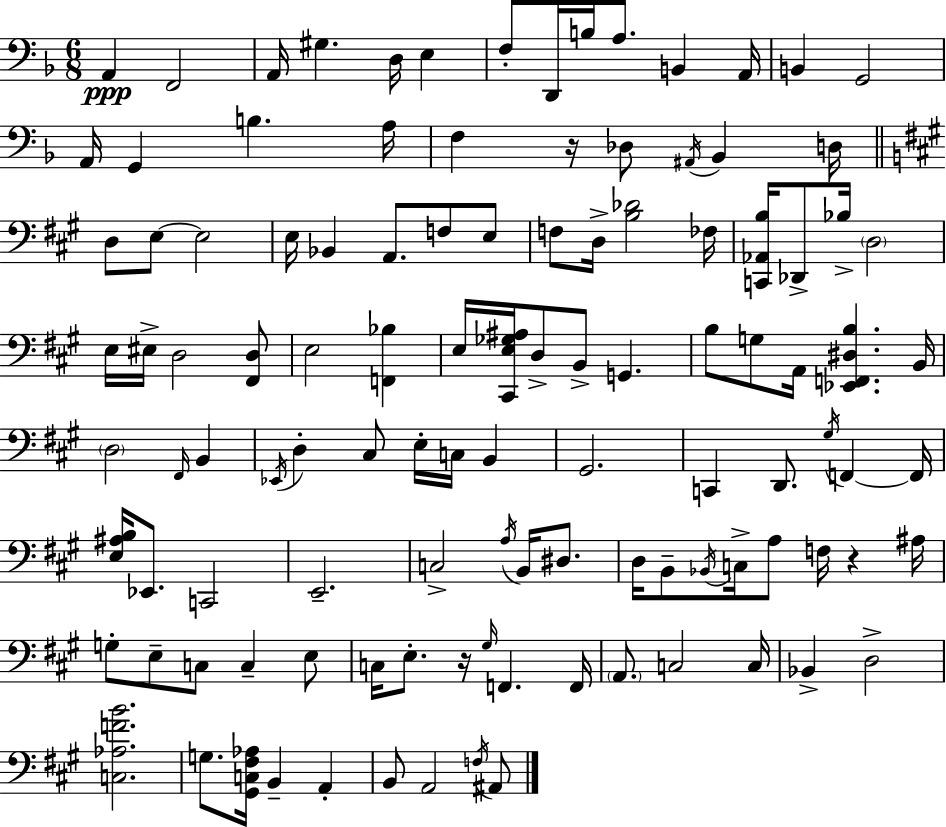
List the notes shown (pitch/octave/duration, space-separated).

A2/q F2/h A2/s G#3/q. D3/s E3/q F3/e D2/s B3/s A3/e. B2/q A2/s B2/q G2/h A2/s G2/q B3/q. A3/s F3/q R/s Db3/e {A#2/s} Bb2/q D3/s D3/e E3/e E3/h E3/s Bb2/q A2/e. F3/e E3/e F3/e D3/s [B3,Db4]/h Fb3/s [C2,Ab2,B3]/s Db2/e Bb3/s D3/h E3/s E#3/s D3/h [F#2,D3]/e E3/h [F2,Bb3]/q E3/s [C#2,E3,Gb3,A#3]/s D3/e B2/e G2/q. B3/e G3/e A2/s [Eb2,F2,D#3,B3]/q. B2/s D3/h {F#2/s} B2/q {Eb2/s} D3/q C#3/e E3/s C3/s B2/q G#2/h. C2/q D2/e. {G#3/s} F2/q F2/s [E3,A#3,B3]/s Eb2/e. C2/h E2/h. C3/h {A3/s} B2/s D#3/e. D3/s B2/e {Bb2/s} C3/s A3/e F3/s R/q A#3/s G3/e E3/e C3/e C3/q E3/e C3/s E3/e. R/s {G#3/s} F2/q. F2/s A2/e. C3/h C3/s Bb2/q D3/h [C3,Ab3,F4,B4]/h. G3/e. [G#2,C3,F#3,Ab3]/s B2/q A2/q B2/e A2/h {F3/s} A#2/e